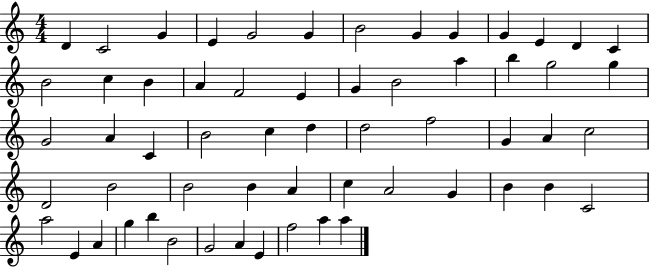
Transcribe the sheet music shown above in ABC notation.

X:1
T:
M:4/4
L:1/8
K:C
D2 C4 G2 | E2 G4 G2 | B4 G2 G2 | G2 E2 D2 C2 |
B4 c2 B2 | A2 F4 E2 | G2 B4 a2 | b2 g4 g2 |
G4 A2 C2 | B4 c2 d2 | d4 f4 | G2 A2 c4 |
D4 B4 | B4 B2 A2 | c2 A4 G2 | B2 B2 C4 |
a4 E2 A2 | g2 b2 B4 | G4 A2 E2 | f4 a2 a2 |]